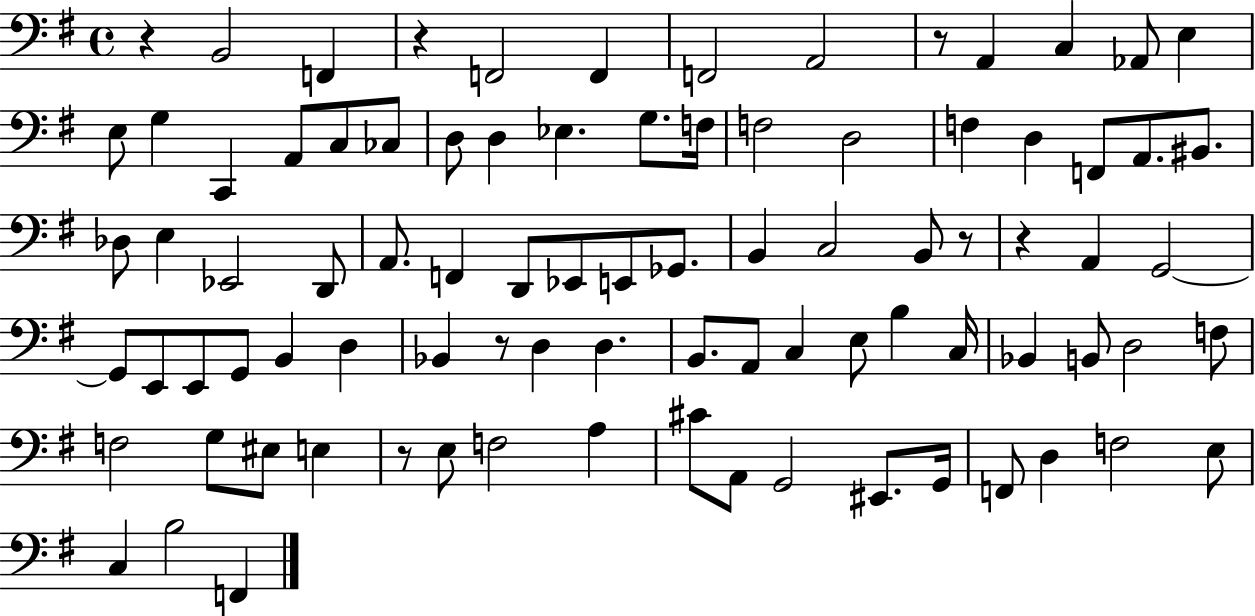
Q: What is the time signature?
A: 4/4